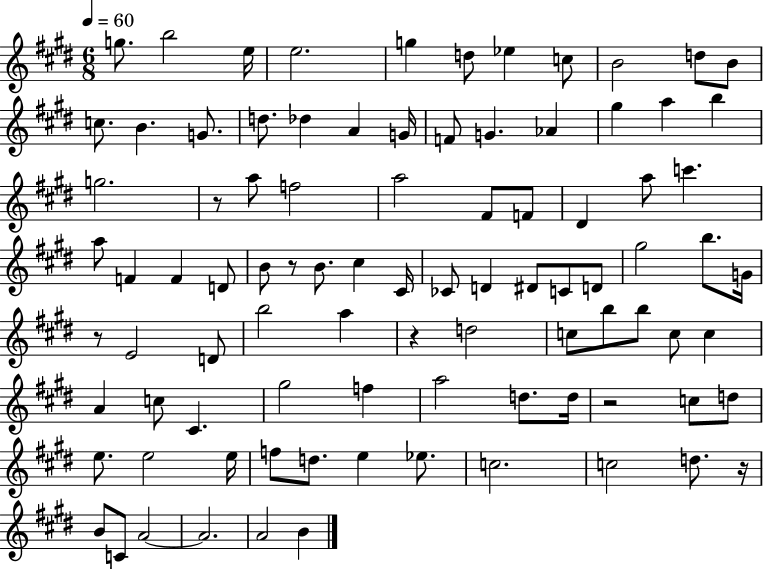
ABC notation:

X:1
T:
M:6/8
L:1/8
Q:1/4=60
K:E
=g3/2 b4 e/2 | e6 | =g2 =d _e2 =c | B4 =d B |
=c3/2 B3 =G3/2 | =d3/2 _d2 A2 =G/2 | =F =G3 _A2 | g2 a2 b2 |
=g6 | z a =f4 | a4 F =F | D2 a =c'3 |
a =F2 =F2 =D | B z B3/2 c2 C/2 | _C =D2 ^D =C =D | g4 b3/2 =G/2 |
z E4 =D | b4 a2 | z2 =d4 | =c b b =c =c2 |
A2 =c ^C3 | g4 =f2 | a4 =d3/2 =d/2 | z4 =c =d |
e3/2 e4 e/2 | =f =d3/2 e2 _e3/2 | =c6 | =c4 =d3/2 z/2 |
B =C A4- | A6 | A4 B2 |]